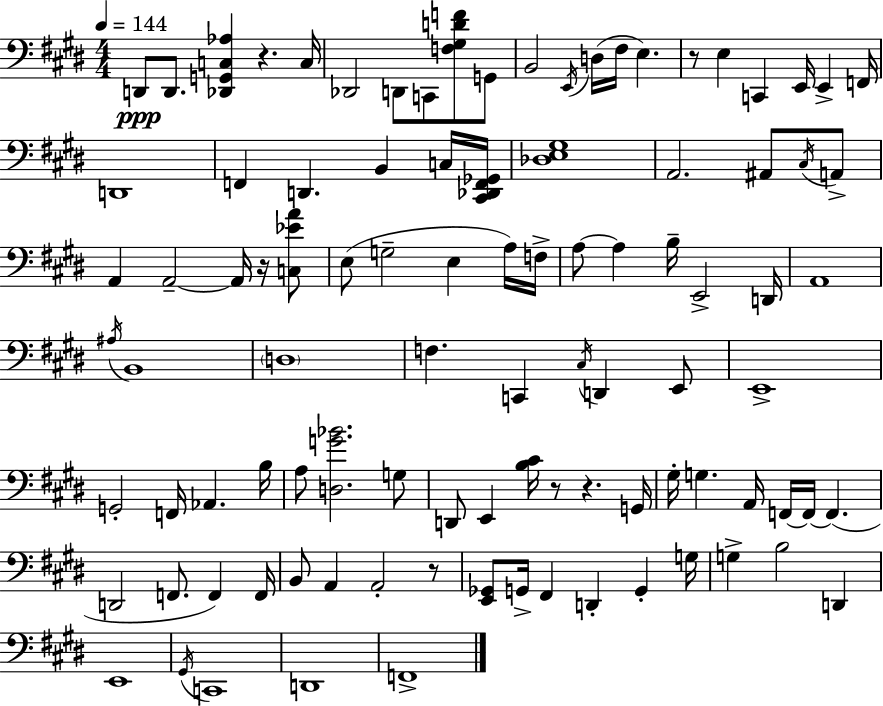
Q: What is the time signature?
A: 4/4